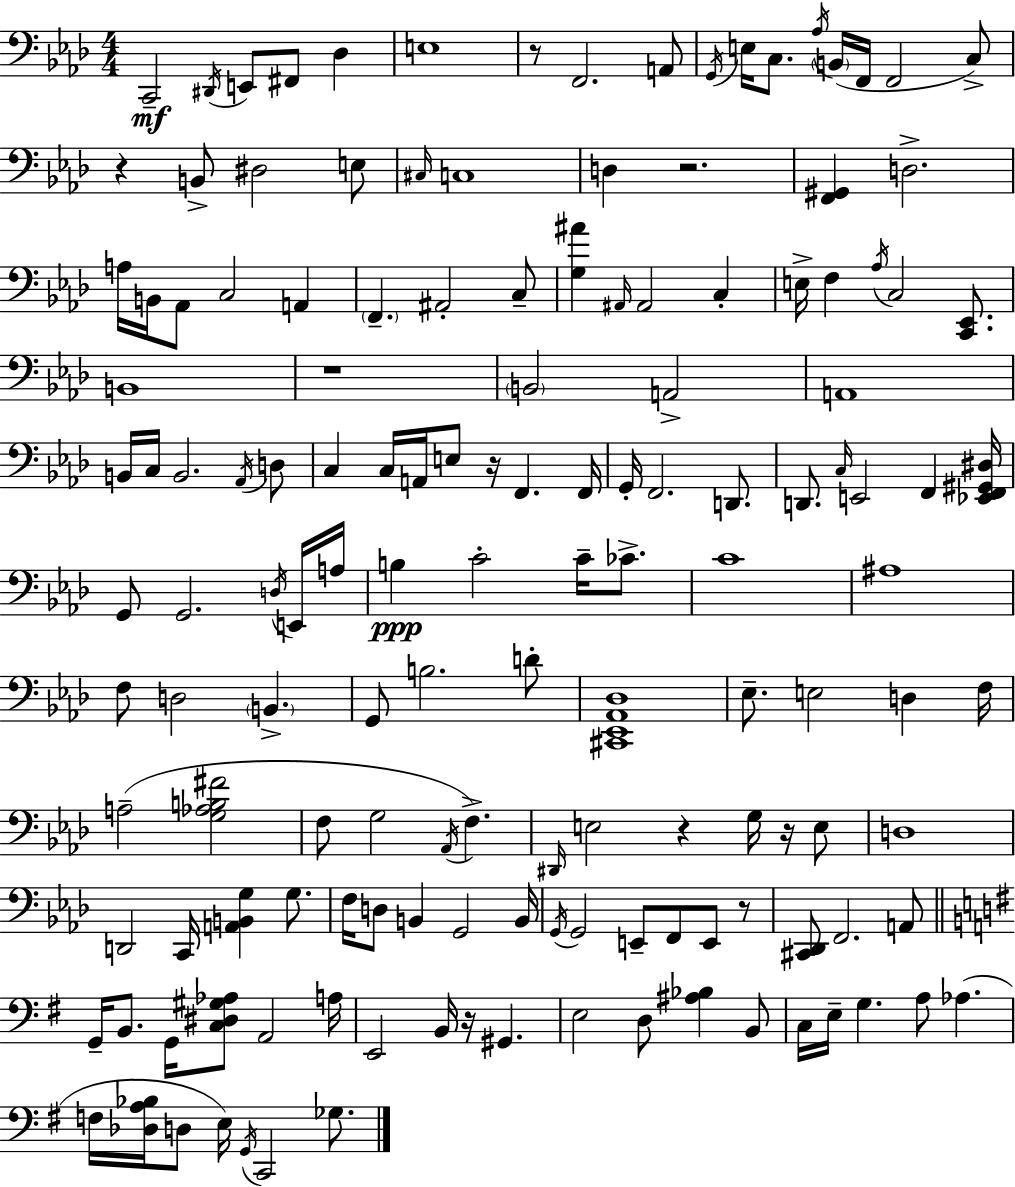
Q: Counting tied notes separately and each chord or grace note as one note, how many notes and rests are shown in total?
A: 148